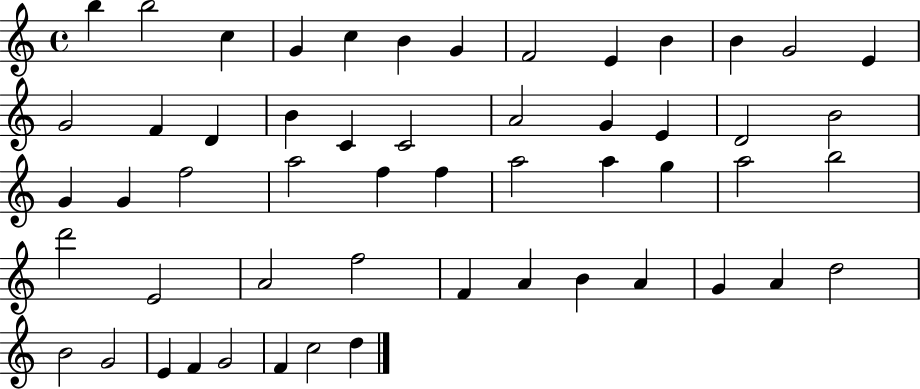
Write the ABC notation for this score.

X:1
T:
M:C
L:1/8
K:C
b2 b4 c2 | G2 c2 B2 G2 | F4 E2 B2 | B2 G4 E2 |
G4 F2 D2 | B2 C2 C4 | A4 G2 E2 | D4 B4 |
G2 G2 f4 | a4 f2 f2 | a4 a2 g2 | a4 b4 |
d'4 E4 | A4 f4 | F2 A2 B2 A2 | G2 A2 d4 |
B4 G4 | E2 F2 G4 | F2 c4 d2 |]